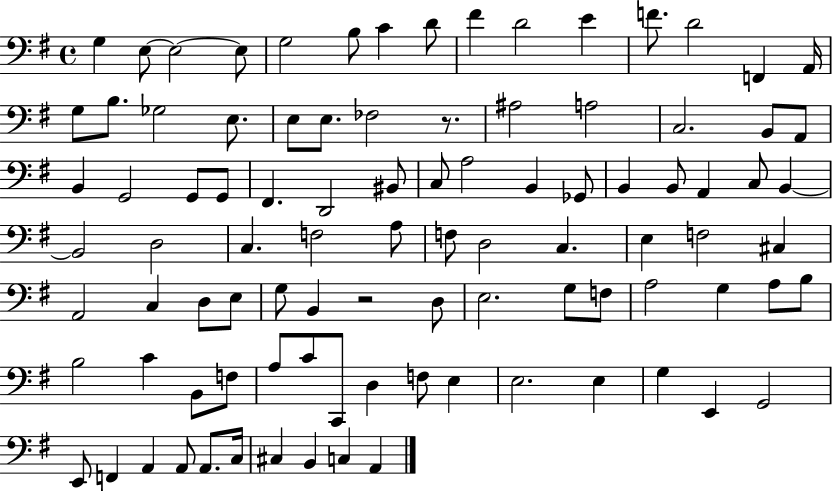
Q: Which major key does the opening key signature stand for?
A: G major